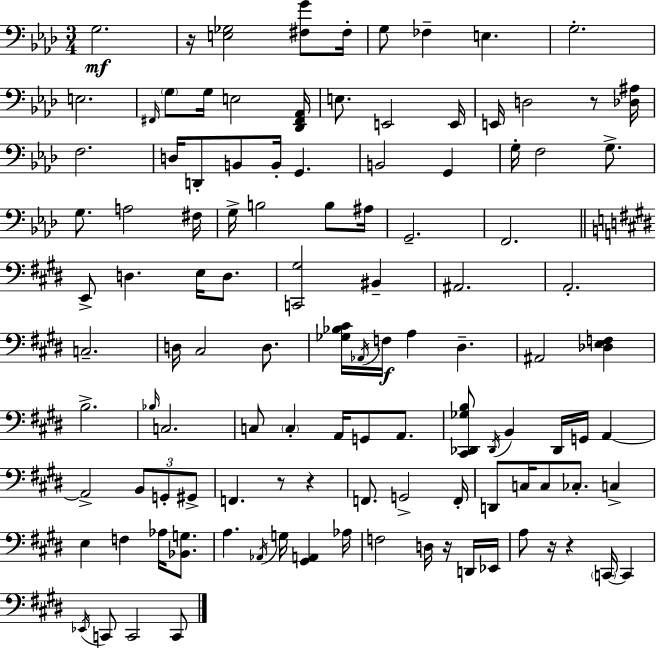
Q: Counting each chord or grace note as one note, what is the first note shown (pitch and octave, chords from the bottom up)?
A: G3